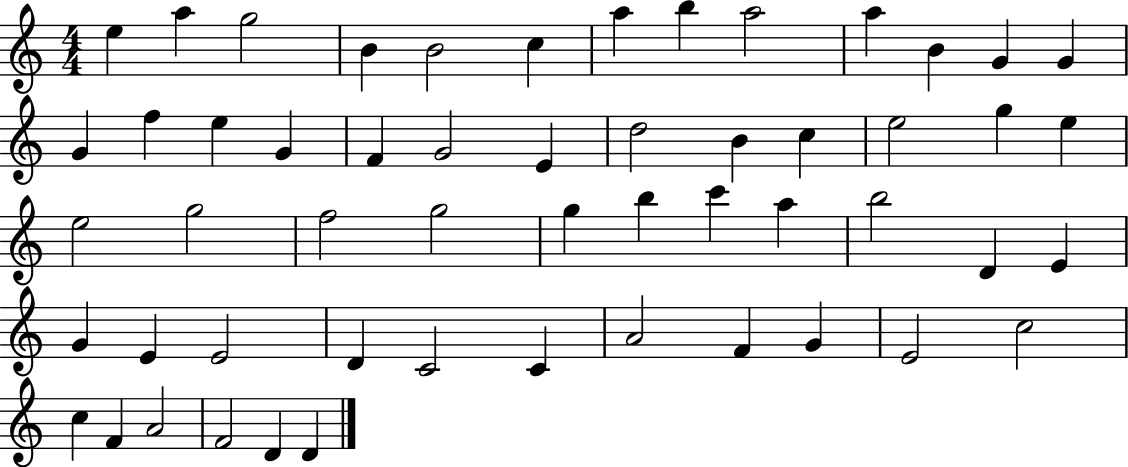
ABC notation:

X:1
T:
M:4/4
L:1/8
K:C
e2 a2 g4 | B2 B4 c2 | a2 b2 a4 | a2 B2 G2 G2 |
G2 f2 e2 G2 | F2 G4 E2 | d4 B2 c2 | e4 g2 e2 |
e4 g4 | f4 g4 | g2 b2 c'2 a2 | b4 D2 E2 |
G2 E2 E4 | D2 C4 C2 | A4 F2 G2 | E4 c4 |
c2 F2 A4 | F4 D2 D2 |]